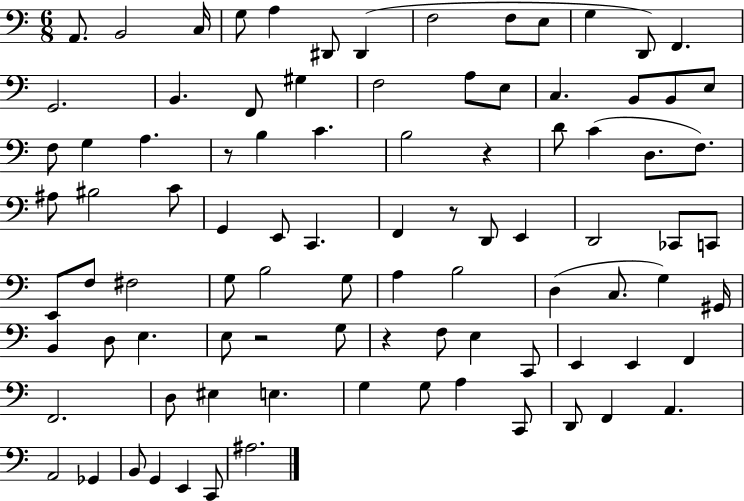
X:1
T:
M:6/8
L:1/8
K:C clef=bass
A,,3/2 B,,4 C,/2 | G, A,2 ^D,, (^D,,2 | F,4 F, E, | G,2 D,,) F,,3 |
G,,6 | B,,3 F,, ^G,2 | F,4 A, E, | C,3 B,, B,, E, |
F, G,2 A,3 | z B,2 C3 | B,4 z2 | D (C2 D,3/2 F,3/2) |
^A, ^B,4 C | G,,2 E,, C,,3 | F,,2 z D,, E,,2 | D,,4 _C,, =C,, |
E,, F, ^F,4 | G, B,4 G, | A,2 B,4 | (D,2 C,3/2 G,2) ^G,,/2 |
B,,2 D, E,3 | E, z4 G, | z2 F, E,2 C,, | E,,2 E,,2 F,,2 |
F,,6 | D, ^E,2 =E,3 | G,2 G, A,2 C,, | D,, F,,2 A,,3 |
A,,4 _G,,2 | B,, G,,2 E,,2 C,, | ^A,6 |]